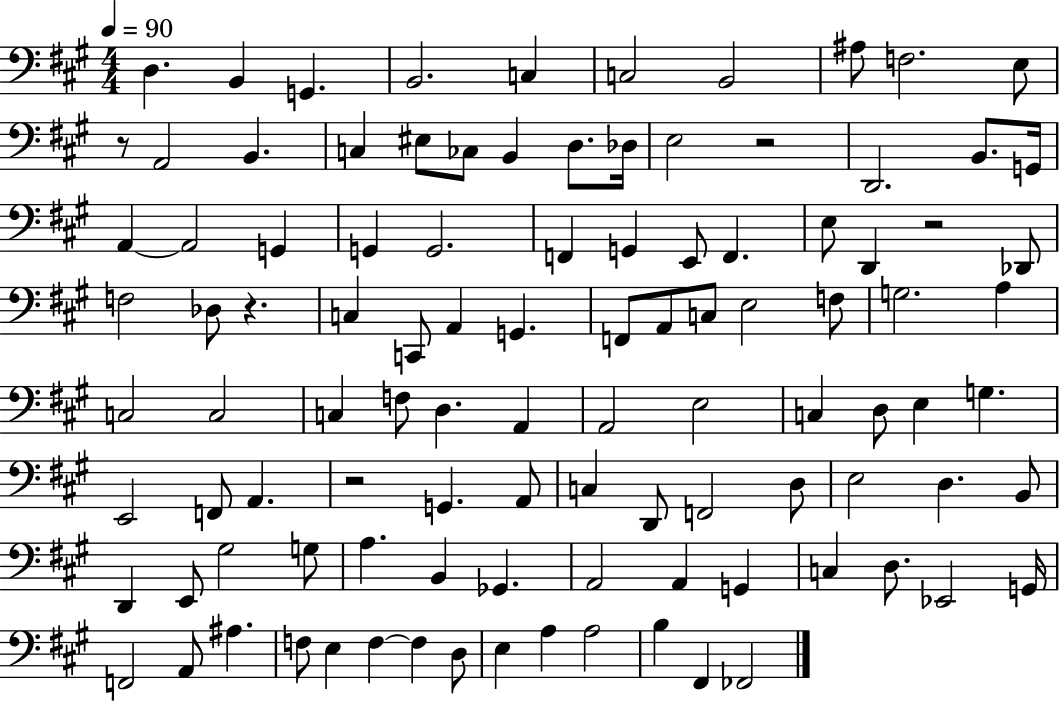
X:1
T:
M:4/4
L:1/8
Q:1/4=90
K:A clef=bass
D,3 B,,2 =G,,3 | B,,6 =C,2 | =C,4 B,,4 | ^A, =F,6 E, |
z A,,4 B,,3 | =C,2 ^E, _C, B,,2 D,3/2 _D,/2 | E,4 z4 | D,,6 B,,3/2 =G,,/2 |
A,,2- A,,4 =G,,2 | =G,,2 =G,,6 | =F,,2 =G,,2 E,, =F,,3 | E, D,,2 z4 _D,, |
=F,4 _D, z3 | =C,2 =C,, A,,2 =G,,3 | =F,, A,, =C, E,4 =F, | =G,6 A,2 |
=C,4 =C,4 | =C,2 =F, D,3 A,,2 | A,,4 E,4 | =C,2 D, E,2 =G,3 |
E,,4 =F,, A,,3 | z4 =G,,3 A,, | =C,2 D,, =F,,4 D, | E,4 D,3 B,, |
D,,2 E,, G,4 =G, | A,3 B,,2 _G,,3 | A,,4 A,,2 =G,,2 | =C,2 D,3/2 _E,,4 =G,,/2 |
=F,,4 A,, ^A,3 | =F, E,2 =F,2- =F,2 D, | E,2 A,2 A,4 | B,2 F,,2 _F,,4 |]